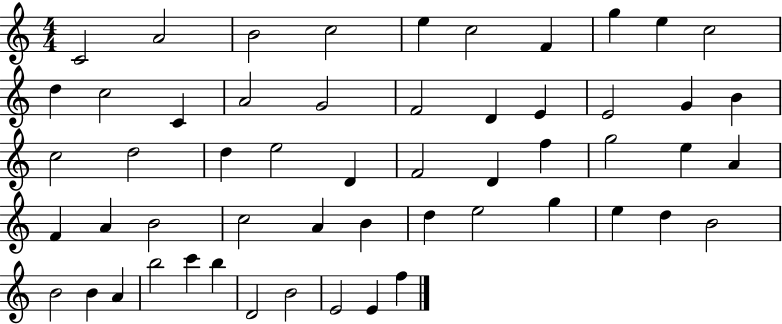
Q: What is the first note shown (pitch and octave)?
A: C4